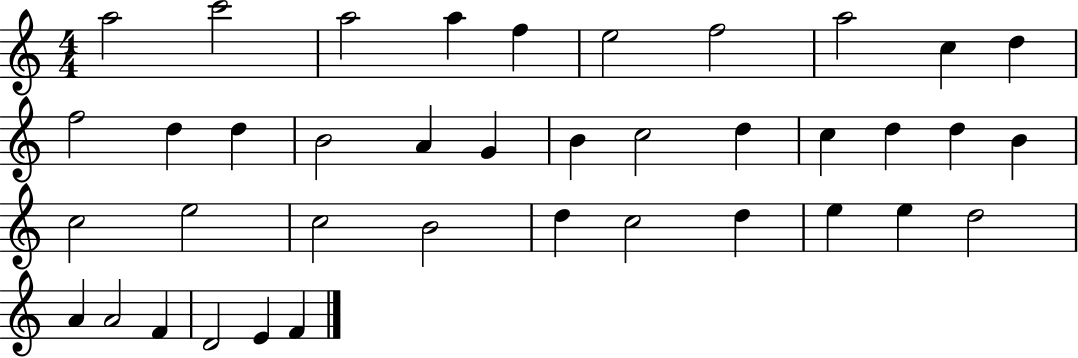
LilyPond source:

{
  \clef treble
  \numericTimeSignature
  \time 4/4
  \key c \major
  a''2 c'''2 | a''2 a''4 f''4 | e''2 f''2 | a''2 c''4 d''4 | \break f''2 d''4 d''4 | b'2 a'4 g'4 | b'4 c''2 d''4 | c''4 d''4 d''4 b'4 | \break c''2 e''2 | c''2 b'2 | d''4 c''2 d''4 | e''4 e''4 d''2 | \break a'4 a'2 f'4 | d'2 e'4 f'4 | \bar "|."
}